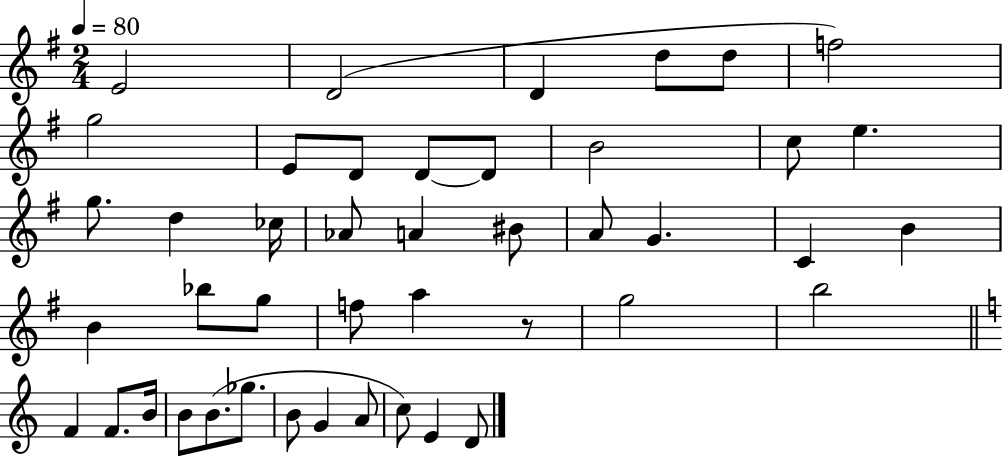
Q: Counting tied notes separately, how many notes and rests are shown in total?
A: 44